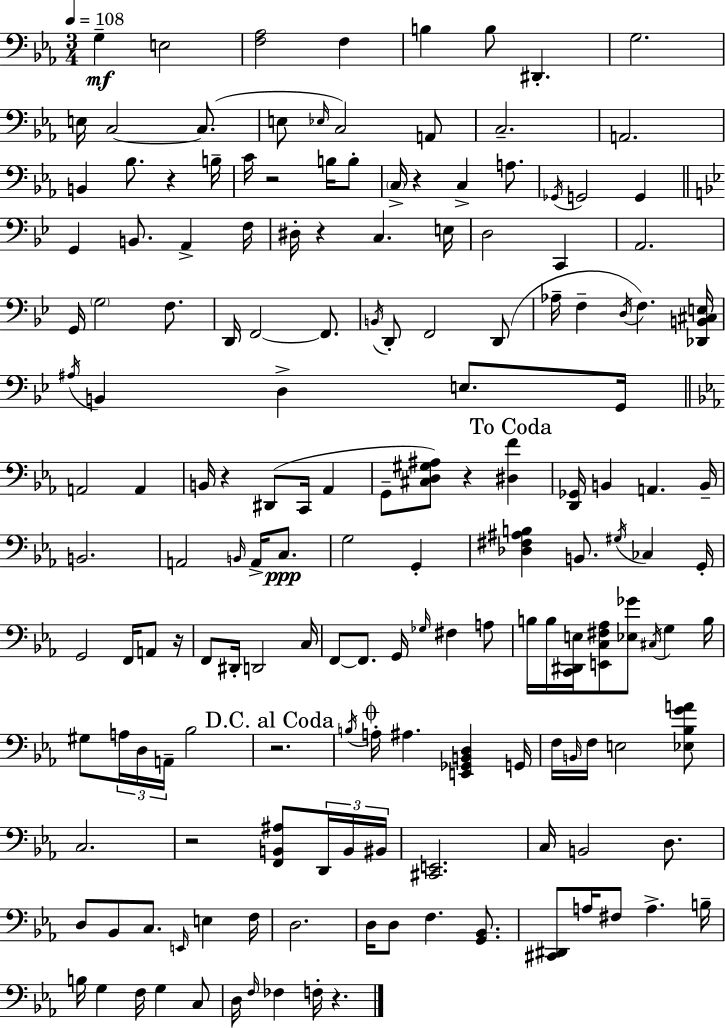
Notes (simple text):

G3/q E3/h [F3,Ab3]/h F3/q B3/q B3/e D#2/q. G3/h. E3/s C3/h C3/e. E3/e {Eb3/s} C3/h A2/e C3/h. A2/h. B2/q Bb3/e. R/q B3/s C4/s R/h B3/s B3/e C3/s R/q C3/q A3/e. {Gb2/s} G2/h G2/q G2/q B2/e. A2/q F3/s D#3/s R/q C3/q. E3/s D3/h C2/q A2/h. G2/s G3/h F3/e. D2/s F2/h F2/e. {B2/s} D2/e F2/h D2/e Ab3/s F3/q {D3/s} F3/q. [Db2,B2,C#3,E3]/s {A#3/s} B2/q D3/q E3/e. G2/s A2/h A2/q B2/s R/q D#2/e C2/s Ab2/q G2/e [C#3,D3,G#3,A#3]/e R/q [D#3,F4]/q [D2,Gb2]/s B2/q A2/q. B2/s B2/h. A2/h {B2/s} A2/s C3/e. G3/h G2/q [Db3,F#3,A#3,B3]/q B2/e. {G#3/s} Cb3/q G2/s G2/h F2/s A2/e R/s F2/e D#2/s D2/h C3/s F2/e F2/e. G2/s {Gb3/s} F#3/q A3/e B3/s B3/s [C2,D#2,E3]/s [E2,C3,F#3,Ab3]/e [Eb3,Gb4]/e {C#3/s} G3/q B3/s G#3/e 3(A3/s D3/s A2/s) Bb3/h R/h. {B3/s} A3/s A#3/q. [E2,Gb2,B2,D3]/q G2/s F3/s {B2/s} F3/s E3/h [Eb3,Bb3,G4,A4]/e C3/h. R/h [F2,B2,A#3]/e 3(D2/s B2/s B#2/s) [C#2,E2]/h. C3/s B2/h D3/e. D3/e Bb2/e C3/e. {E2/s} E3/q F3/s D3/h. D3/s D3/e F3/q. [G2,Bb2]/e. [C#2,D#2]/e A3/s F#3/e A3/q. B3/s B3/s G3/q F3/s G3/q C3/e D3/s {F3/s} Fb3/q F3/s R/q.